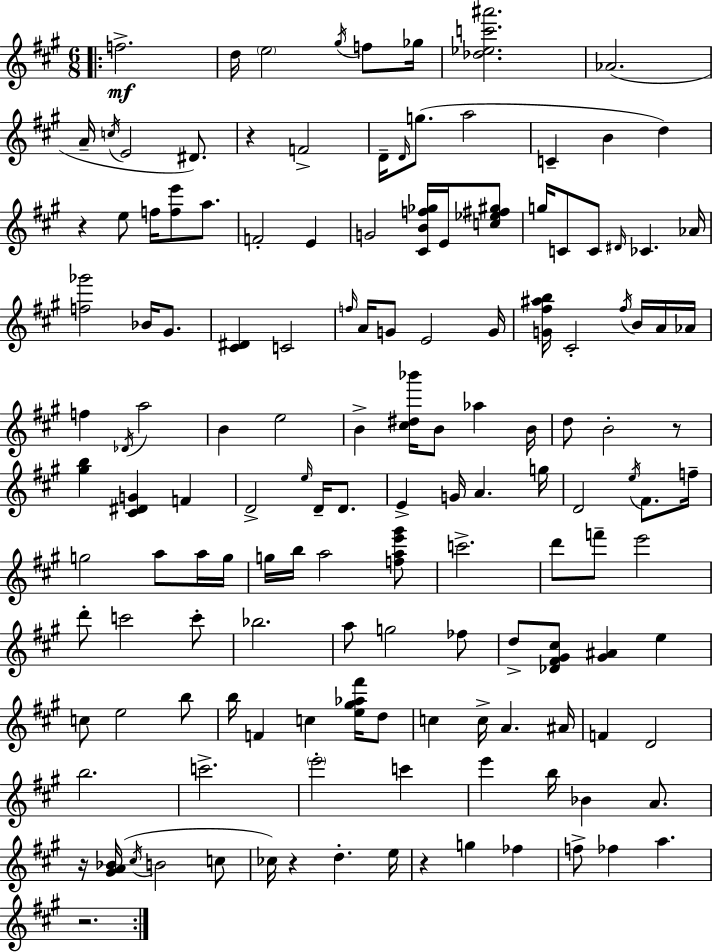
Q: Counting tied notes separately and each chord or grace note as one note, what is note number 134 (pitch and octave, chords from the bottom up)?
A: F5